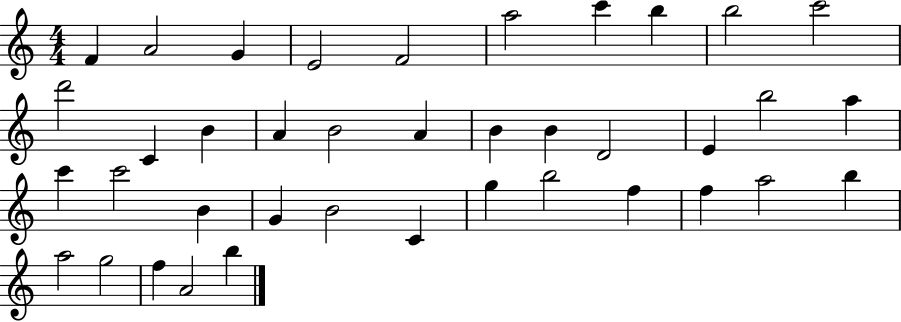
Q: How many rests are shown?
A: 0